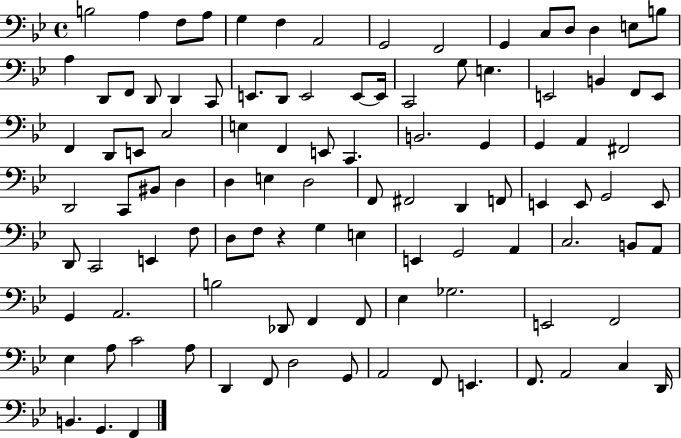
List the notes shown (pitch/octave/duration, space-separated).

B3/h A3/q F3/e A3/e G3/q F3/q A2/h G2/h F2/h G2/q C3/e D3/e D3/q E3/e B3/e A3/q D2/e F2/e D2/e D2/q C2/e E2/e. D2/e E2/h E2/e E2/s C2/h G3/e E3/q. E2/h B2/q F2/e E2/e F2/q D2/e E2/e C3/h E3/q F2/q E2/e C2/q. B2/h. G2/q G2/q A2/q F#2/h D2/h C2/e B#2/e D3/q D3/q E3/q D3/h F2/e F#2/h D2/q F2/e E2/q E2/e G2/h E2/e D2/e C2/h E2/q F3/e D3/e F3/e R/q G3/q E3/q E2/q G2/h A2/q C3/h. B2/e A2/e G2/q A2/h. B3/h Db2/e F2/q F2/e Eb3/q Gb3/h. E2/h F2/h Eb3/q A3/e C4/h A3/e D2/q F2/e D3/h G2/e A2/h F2/e E2/q. F2/e. A2/h C3/q D2/s B2/q. G2/q. F2/q